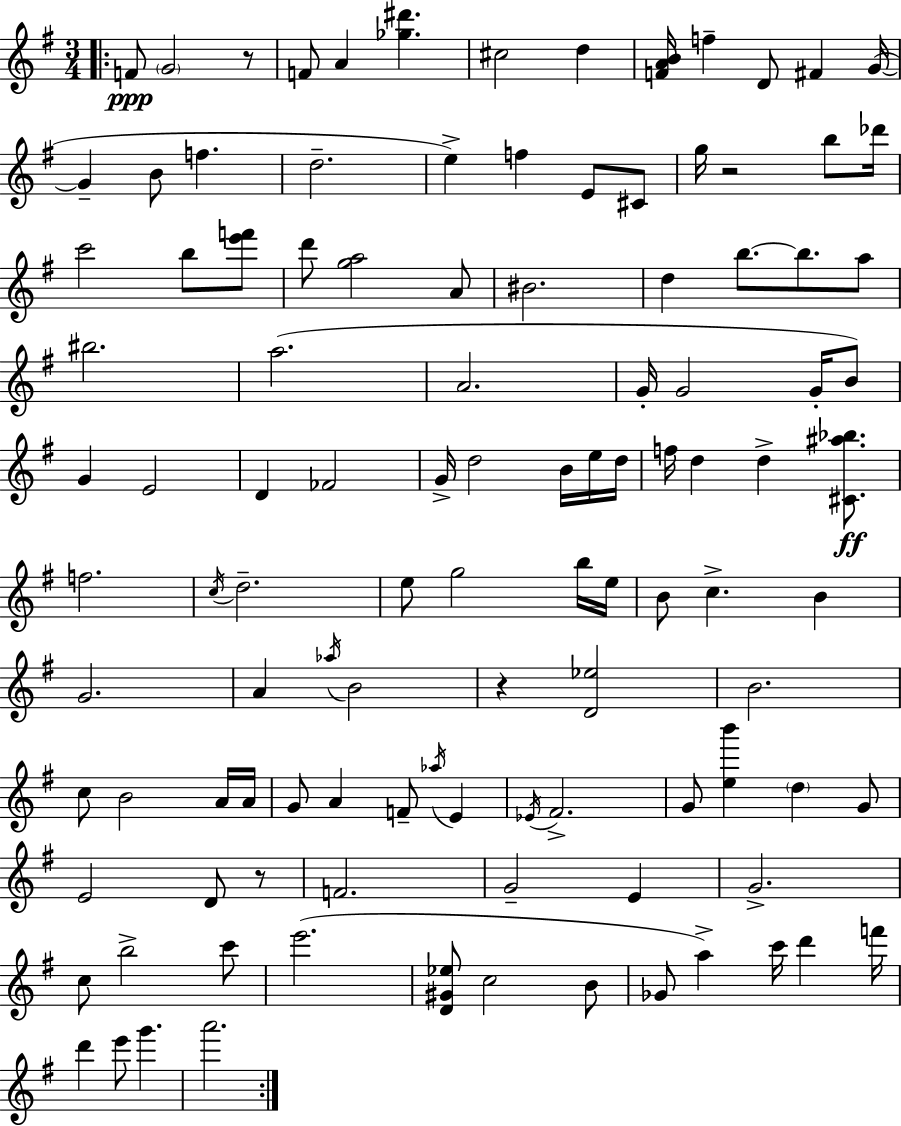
X:1
T:
M:3/4
L:1/8
K:Em
|: !ppp!=F G4 z | =F A2 [_g^d']3 | ^c4 d2 | [=FAB]/2 !tenuto!=f2 D ^F2 (G/2- |
!tenuto!G2 B =f3 | !tenuto!d6 | !accent!e2) =f2 E ^C | g/2 z4 b _d'/2 |
c'4 b [e'=f'] | d' [ga]4 A | ^B6 | d2 b3/2- b3/2 a |
^b6 | (a6 | A6 | .G/2 G4 .G/2 B) |
G2 E4 | D2 _F4 | !accent!G/2 d4 B/2 e/2 d/2 | =f/2 d2 !accent!d2 !ff![^C^a_b]3/2 |
=f6 | {/c/2} !tenuto!d6 | e g4 b/2 e/2 | B !accent!c3 B2 |
G6 | A2 {/_a/2} B4 | z2 [D_e]4 | B6 |
c B4 A/2 A/2 | G A2 !tenuto!=F {/_a/2} E2 | {/_E/2} !accent!F6 | G [eb']2 d2 G |
E4 D z | =F6 | !tenuto!G4 E2 | !accent!G6 |
c !accent!b4 c' | (e'6 | [D^G_e] c4 B | _G !accent!a2) c'/2 d'2 =f'/2 |
d'2 e' g'3 | a'6 :|